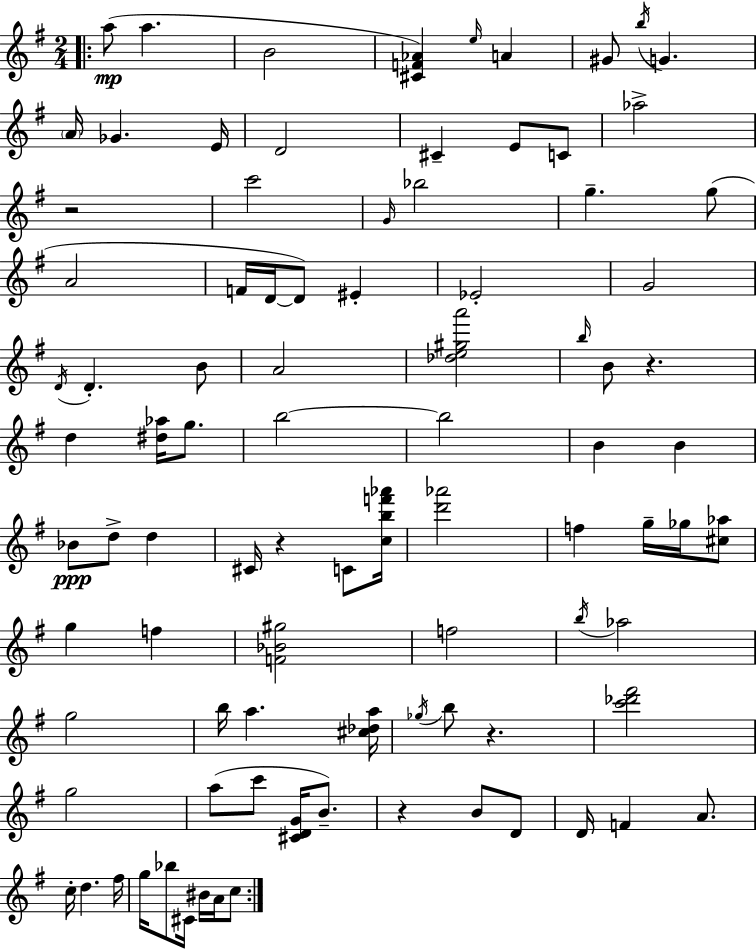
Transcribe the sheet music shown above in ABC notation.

X:1
T:
M:2/4
L:1/8
K:Em
|: (!mp!a a3 | B4 | [^C=F_A]2) {e/2} =A2 | ^G {/b/2} =G3 |
A/2 _G3 E/2 | D4 | !tenuto!^C2 E =C | !accent!_a4 |
z4 | c'4 | {G/2} _b4 | !tenuto!g3 (g |
A4 | =F/2 D/2- D) .^E2 | ._E4 | G4 |
{/D/2} .D3 B | A4 | [_de^ga']4 | {b/2} B z3 |
d2 [^d_a]/2 g3/2 | b4- | b4 | B2 B2 |
!ppp!_B !accent!d d2 | ^C/2 z2 =C [=cb=f'_a']/2 | [d'_a']4 | =f2 !tenuto!g/2 _g/2 [^c_a] |
g2 =f2 | [=F_B^g]4 | =f4 | {/b/2} _a4 |
g4 | b/2 a3 [^c_da]/2 | {/_g/2} b z3 | [c'_d'f']4 |
g4 | (a c' [^CDG]/2 !tenuto!B3/2) | z2 B D | D/2 =F2 A3/2 |
.c/2 d3 f/2 | g/2 _b ^C/2 ^B/2 A/2 =c :|